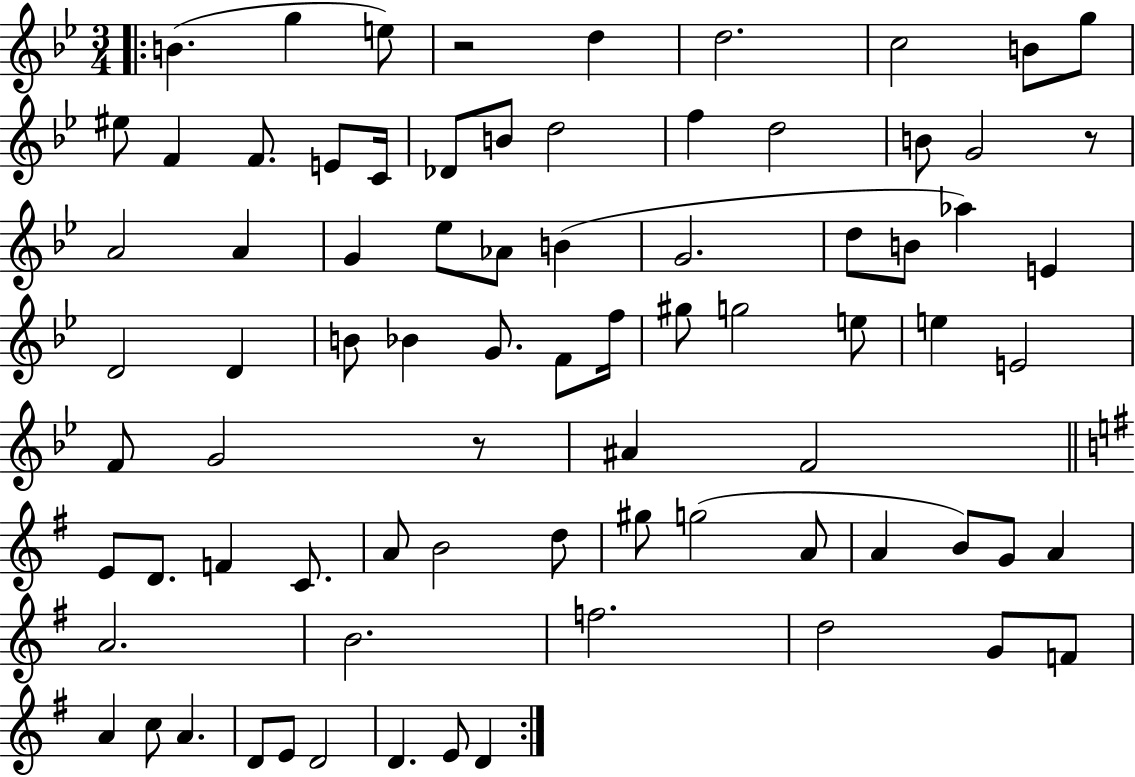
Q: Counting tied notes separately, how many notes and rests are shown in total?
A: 79